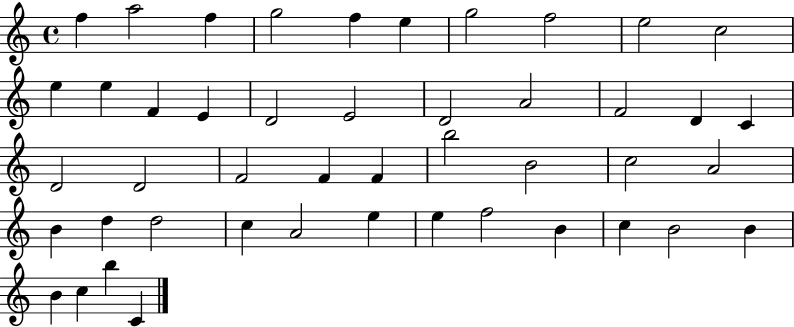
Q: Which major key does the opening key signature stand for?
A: C major